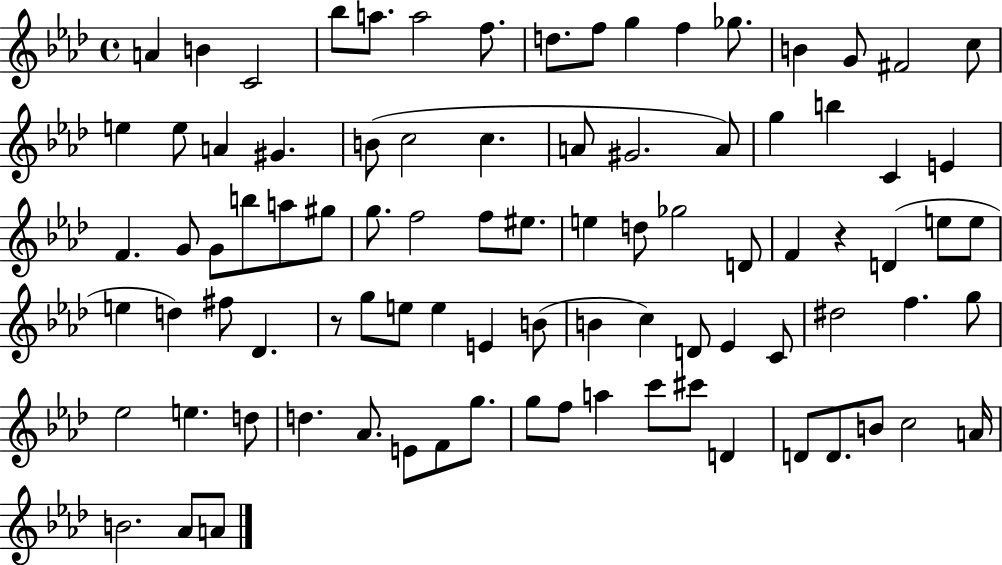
{
  \clef treble
  \time 4/4
  \defaultTimeSignature
  \key aes \major
  a'4 b'4 c'2 | bes''8 a''8. a''2 f''8. | d''8. f''8 g''4 f''4 ges''8. | b'4 g'8 fis'2 c''8 | \break e''4 e''8 a'4 gis'4. | b'8( c''2 c''4. | a'8 gis'2. a'8) | g''4 b''4 c'4 e'4 | \break f'4. g'8 g'8 b''8 a''8 gis''8 | g''8. f''2 f''8 eis''8. | e''4 d''8 ges''2 d'8 | f'4 r4 d'4( e''8 e''8 | \break e''4 d''4) fis''8 des'4. | r8 g''8 e''8 e''4 e'4 b'8( | b'4 c''4) d'8 ees'4 c'8 | dis''2 f''4. g''8 | \break ees''2 e''4. d''8 | d''4. aes'8. e'8 f'8 g''8. | g''8 f''8 a''4 c'''8 cis'''8 d'4 | d'8 d'8. b'8 c''2 a'16 | \break b'2. aes'8 a'8 | \bar "|."
}